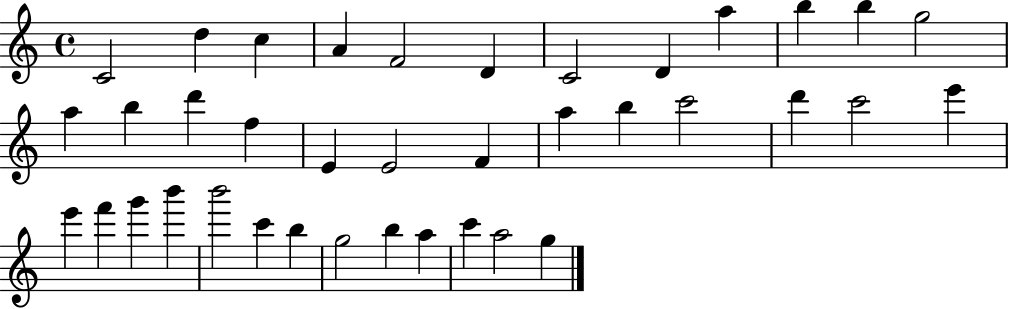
X:1
T:
M:C
L:1/8
K:C
C4 d2 c2 | A2 F4 D2 | C4 D2 a2 | b2 b2 g4 |
a2 b2 d'2 f2 | E2 E4 F2 | a2 b2 c'4 | d'2 c'4 e'2 |
e'2 f'2 g'2 b'2 | b'4 c'2 b2 | g4 b2 a2 | c'2 a4 g2 |]